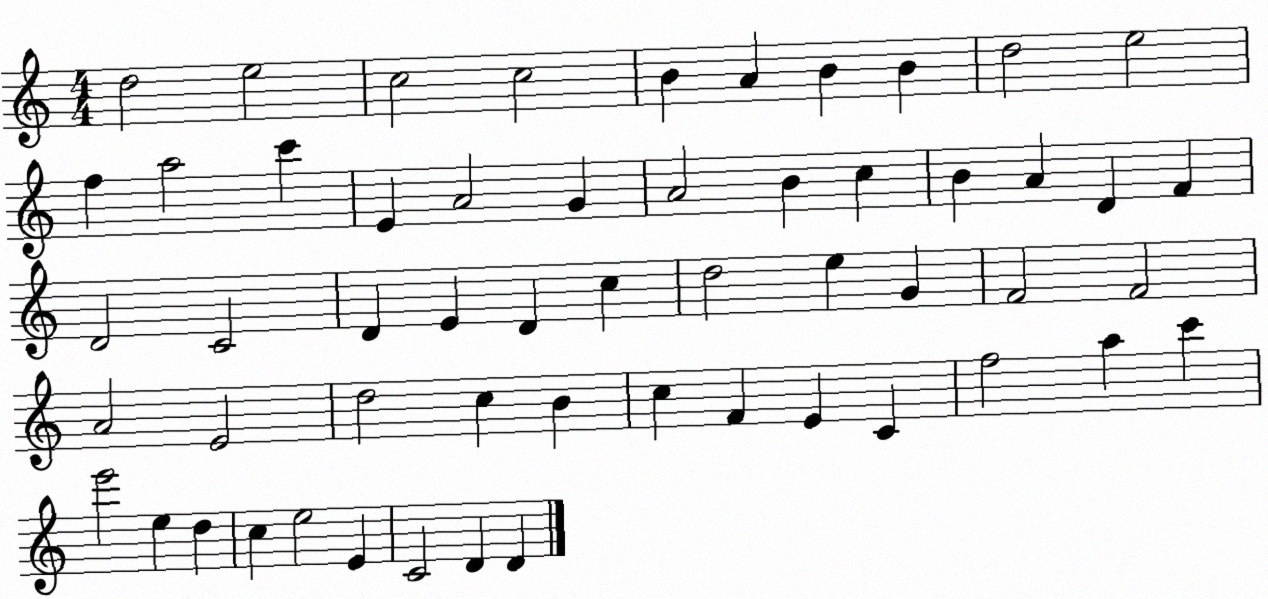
X:1
T:
M:4/4
L:1/8
K:C
d4 e4 | c4 c4 | B2 A2 B2 B2 | d4 e4 |
f2 a4 c'2 | E2 A4 G2 | A4 B2 c2 | B2 A2 D2 F2 |
D4 C4 | D2 E2 D2 c2 | d4 e2 G2 | F4 F4 |
A4 E4 | d4 c2 B2 | c2 F2 E2 C2 | f4 a2 c'2 |
e'4 e2 d2 | c2 e4 E2 | C4 D2 D2 |]